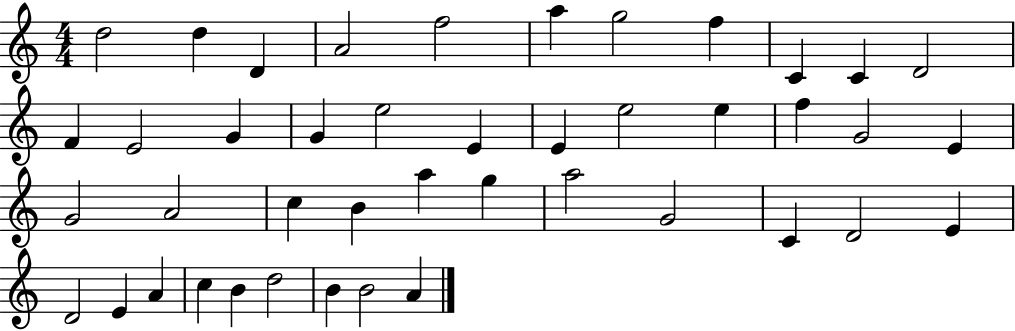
X:1
T:
M:4/4
L:1/8
K:C
d4 d2 D2 | A4 f4 | a2 g4 f2 | C2 C2 D4 |
F2 E4 G2 | G2 e4 E2 | E2 e4 e2 | f2 G4 E2 |
G4 A4 | c2 B2 a2 g2 | a4 G4 | C2 D4 E2 |
D4 E2 A2 | c2 B2 d4 | B2 B4 A2 |]